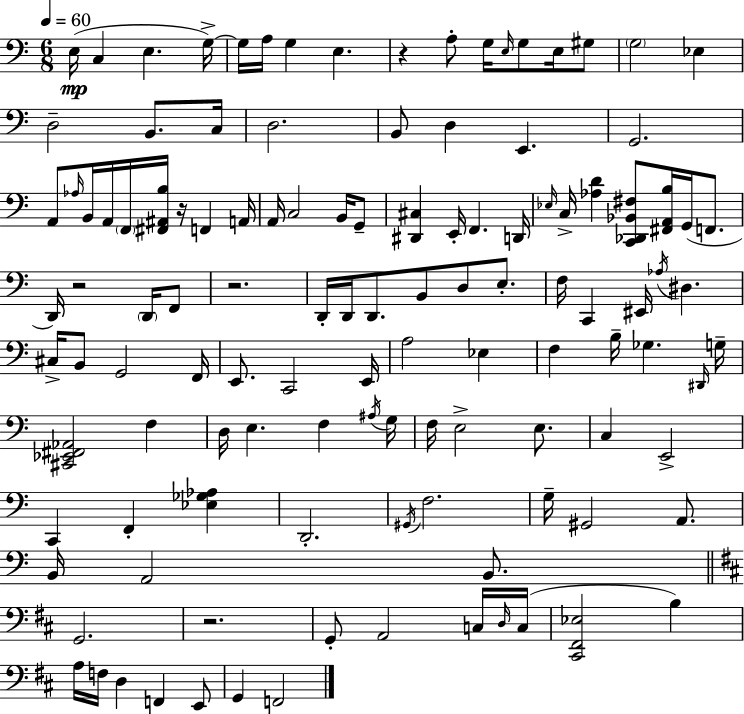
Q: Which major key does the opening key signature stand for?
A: C major